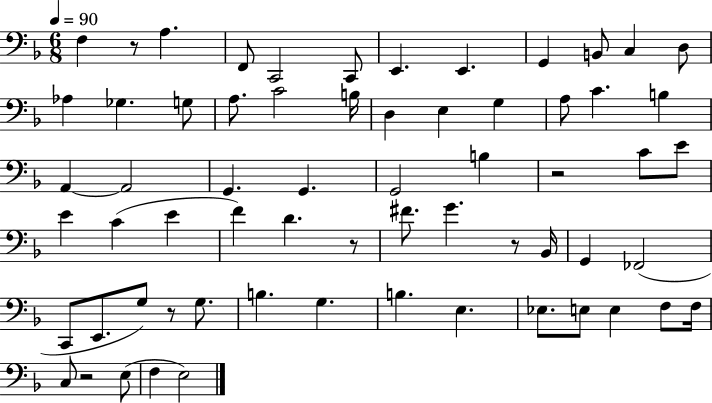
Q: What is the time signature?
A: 6/8